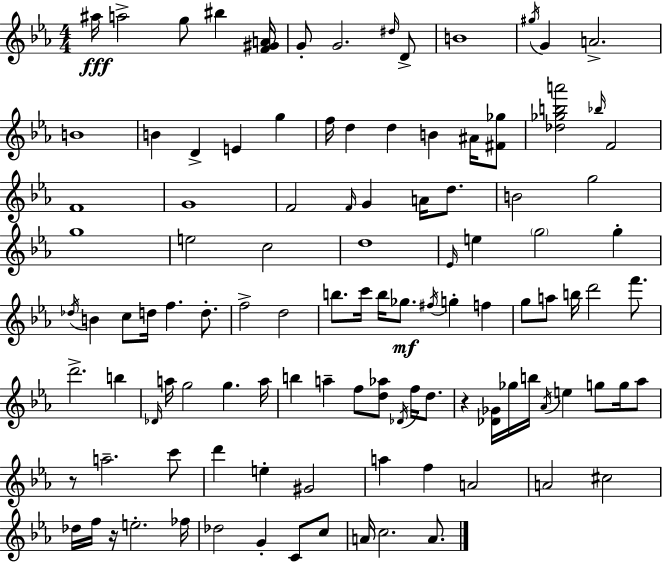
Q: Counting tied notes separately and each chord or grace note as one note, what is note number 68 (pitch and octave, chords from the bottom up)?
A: A5